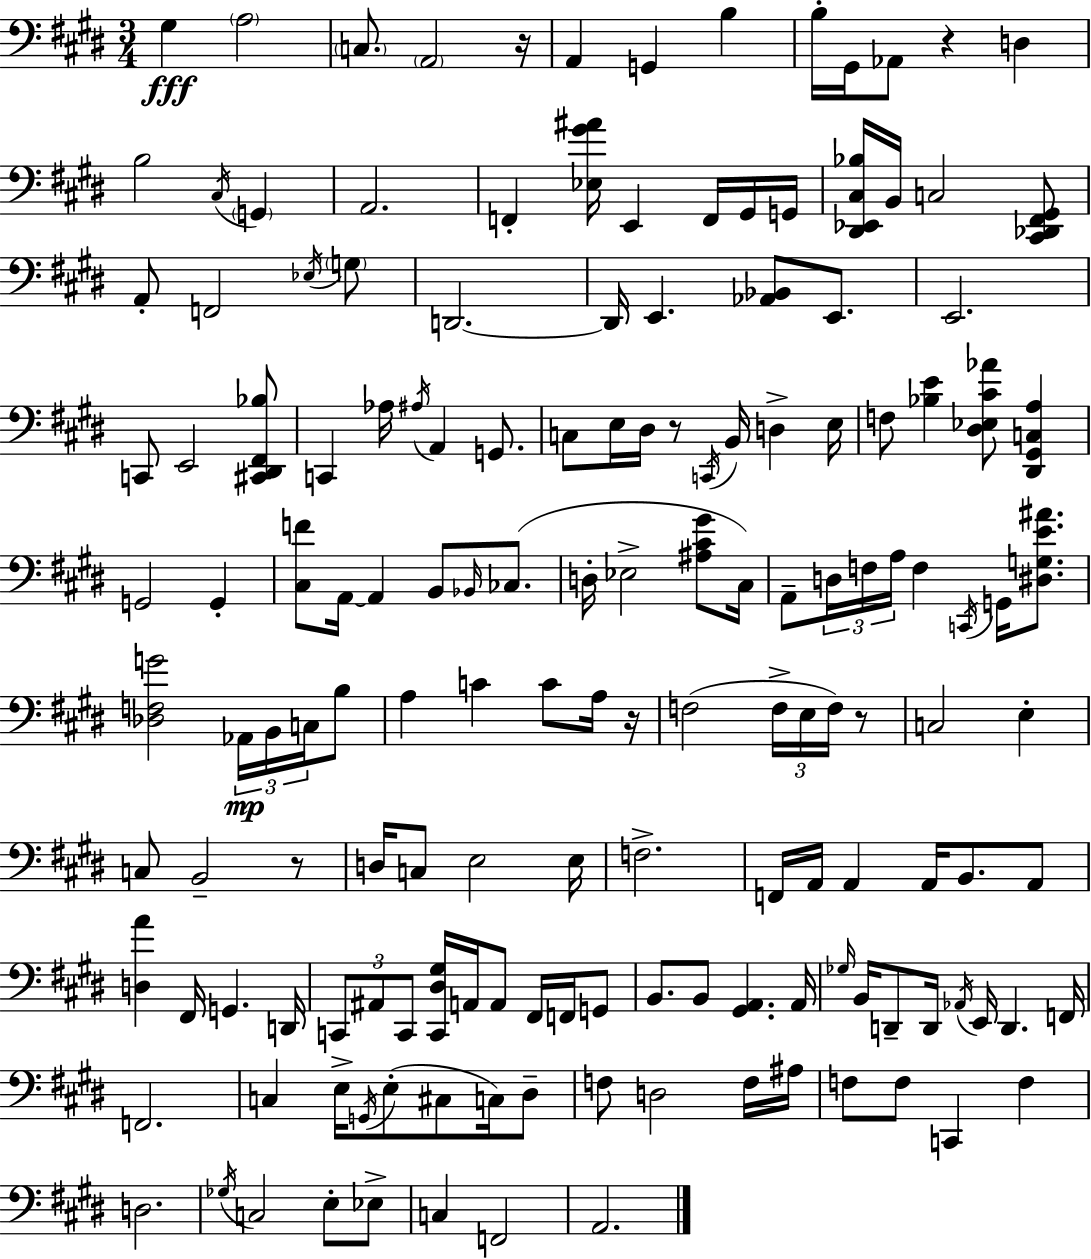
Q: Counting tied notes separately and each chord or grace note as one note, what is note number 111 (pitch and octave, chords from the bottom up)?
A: A2